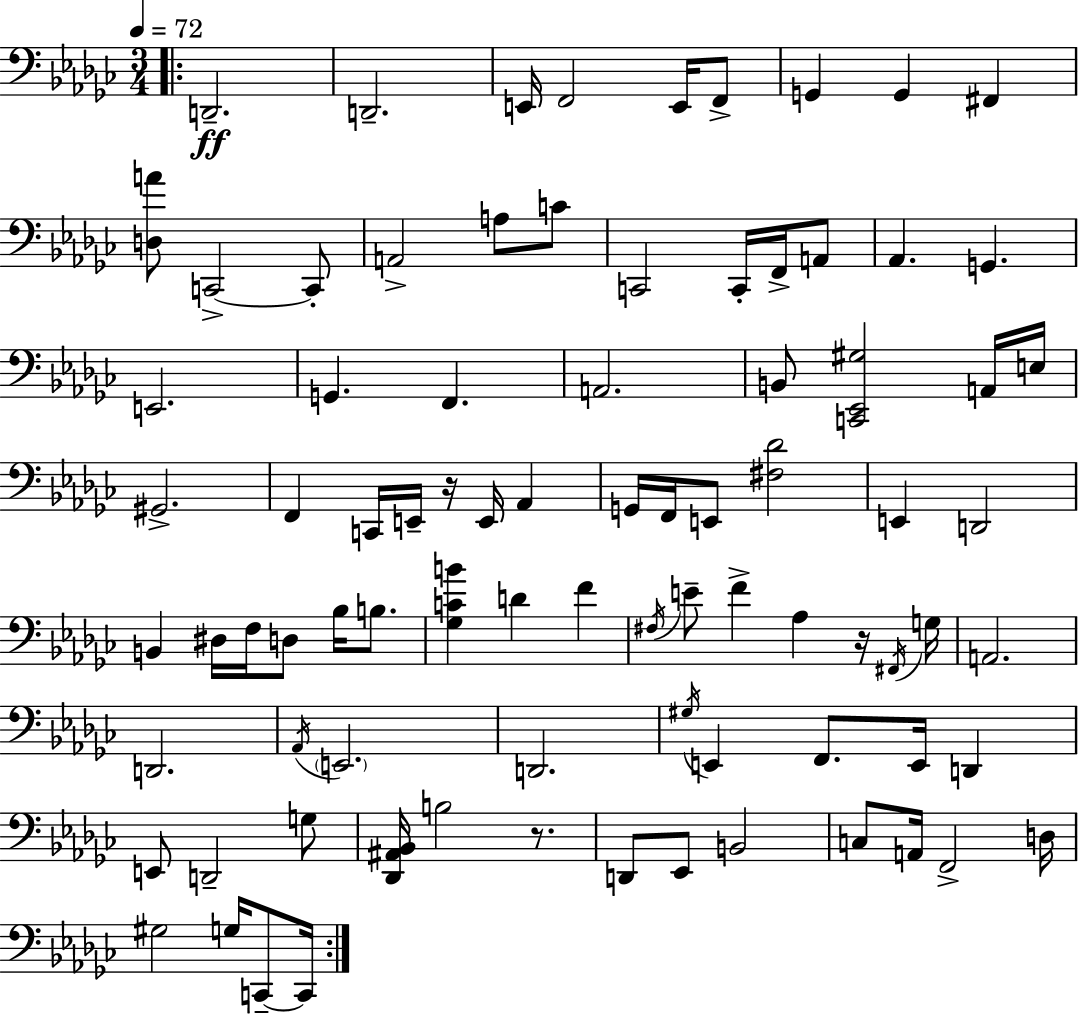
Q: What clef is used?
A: bass